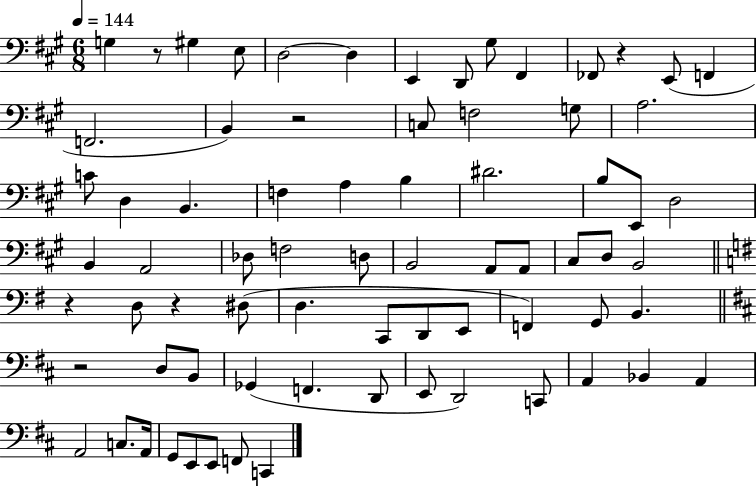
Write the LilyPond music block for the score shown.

{
  \clef bass
  \numericTimeSignature
  \time 6/8
  \key a \major
  \tempo 4 = 144
  g4 r8 gis4 e8 | d2~ d4 | e,4 d,8 gis8 fis,4 | fes,8 r4 e,8( f,4 | \break f,2. | b,4) r2 | c8 f2 g8 | a2. | \break c'8 d4 b,4. | f4 a4 b4 | dis'2. | b8 e,8 d2 | \break b,4 a,2 | des8 f2 d8 | b,2 a,8 a,8 | cis8 d8 b,2 | \break \bar "||" \break \key e \minor r4 d8 r4 dis8( | d4. c,8 d,8 e,8 | f,4) g,8 b,4. | \bar "||" \break \key d \major r2 d8 b,8 | ges,4( f,4. d,8 | e,8 d,2) c,8 | a,4 bes,4 a,4 | \break a,2 c8. a,16 | g,8 e,8 e,8 f,8 c,4 | \bar "|."
}